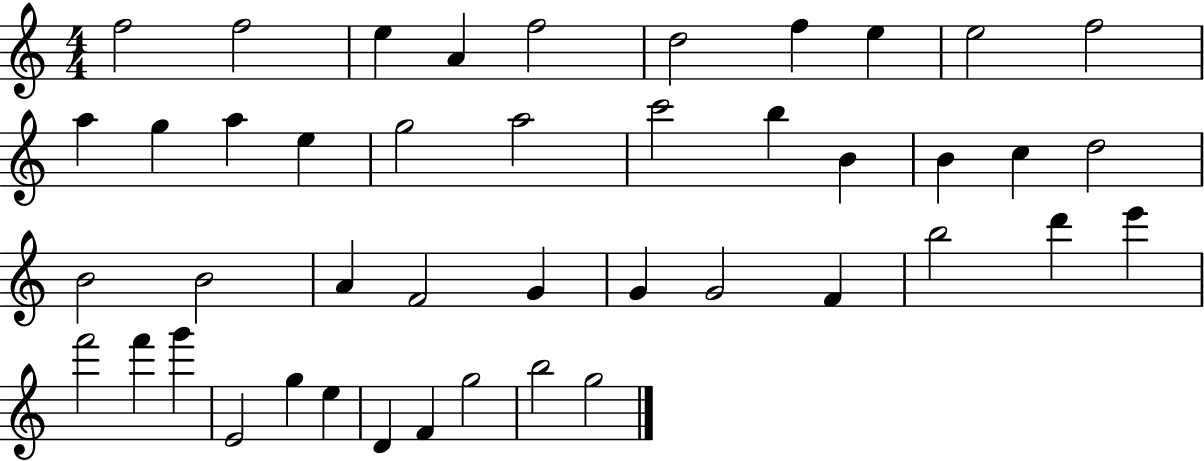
X:1
T:
M:4/4
L:1/8
K:C
f4 f4 | e2 A2 f4 | d4 f2 e2 | e4 f4 |
a2 g2 a2 e2 | g4 a4 | c'4 b2 B2 | B2 c2 d4 |
B4 B4 | A2 F4 G2 | G2 G4 F2 | b4 d'2 e'2 |
f'4 f'2 g'2 | E4 g2 e2 | D2 F2 g4 | b4 g4 |]